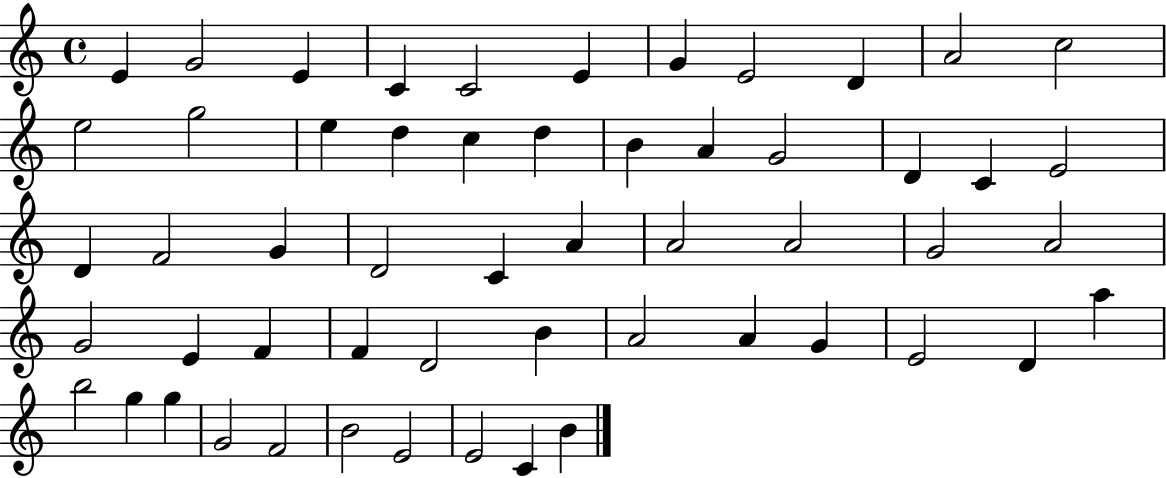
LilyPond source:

{
  \clef treble
  \time 4/4
  \defaultTimeSignature
  \key c \major
  e'4 g'2 e'4 | c'4 c'2 e'4 | g'4 e'2 d'4 | a'2 c''2 | \break e''2 g''2 | e''4 d''4 c''4 d''4 | b'4 a'4 g'2 | d'4 c'4 e'2 | \break d'4 f'2 g'4 | d'2 c'4 a'4 | a'2 a'2 | g'2 a'2 | \break g'2 e'4 f'4 | f'4 d'2 b'4 | a'2 a'4 g'4 | e'2 d'4 a''4 | \break b''2 g''4 g''4 | g'2 f'2 | b'2 e'2 | e'2 c'4 b'4 | \break \bar "|."
}